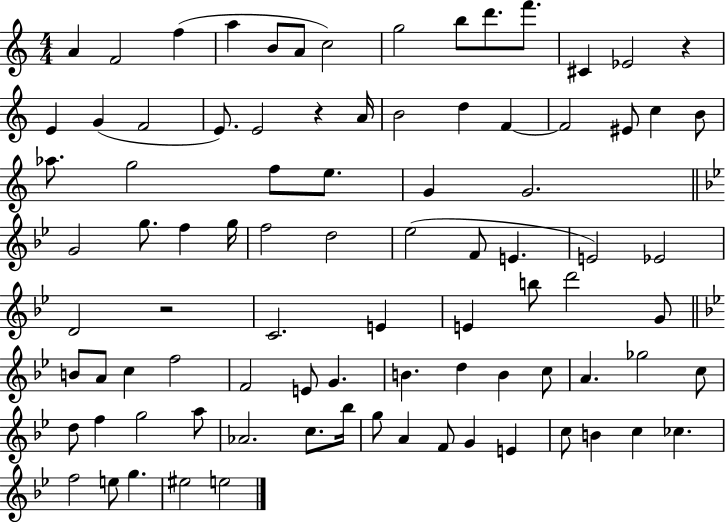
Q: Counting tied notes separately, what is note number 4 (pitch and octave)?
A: A5